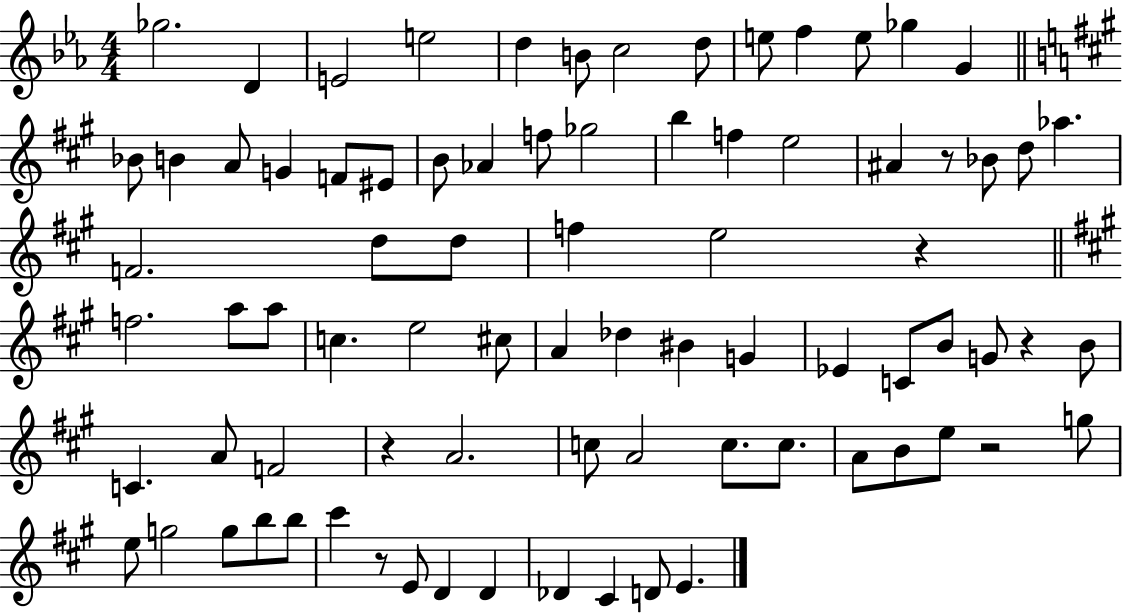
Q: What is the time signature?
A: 4/4